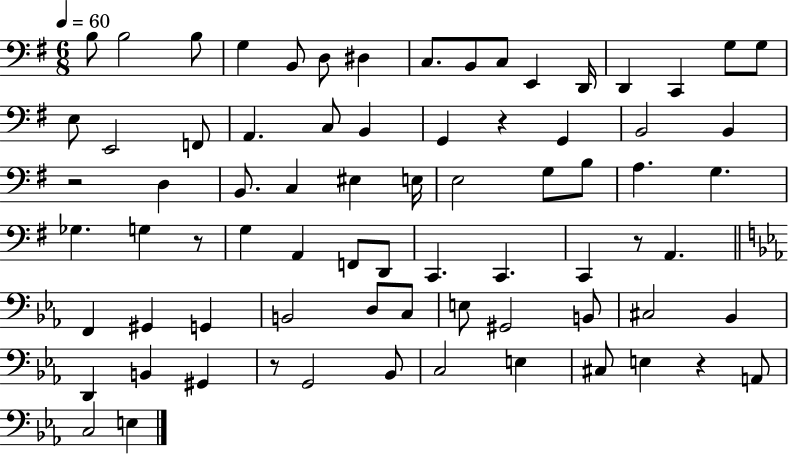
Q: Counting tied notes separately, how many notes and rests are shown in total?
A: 75